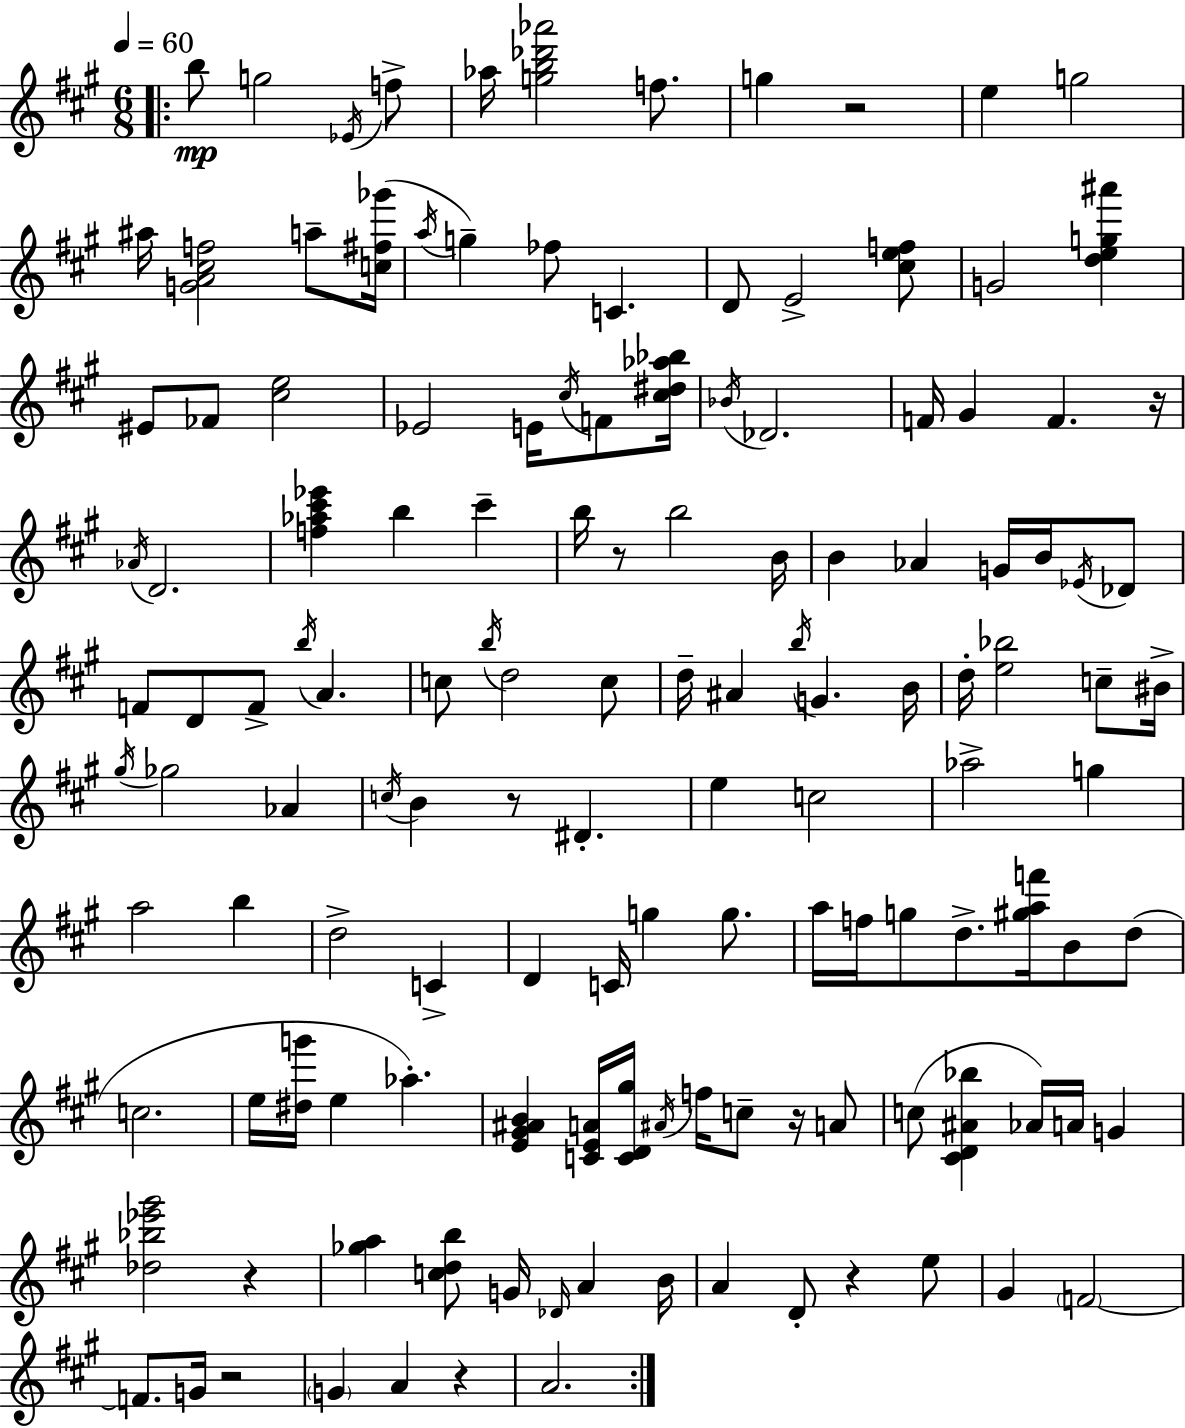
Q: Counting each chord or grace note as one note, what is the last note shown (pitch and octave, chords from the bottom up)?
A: A4